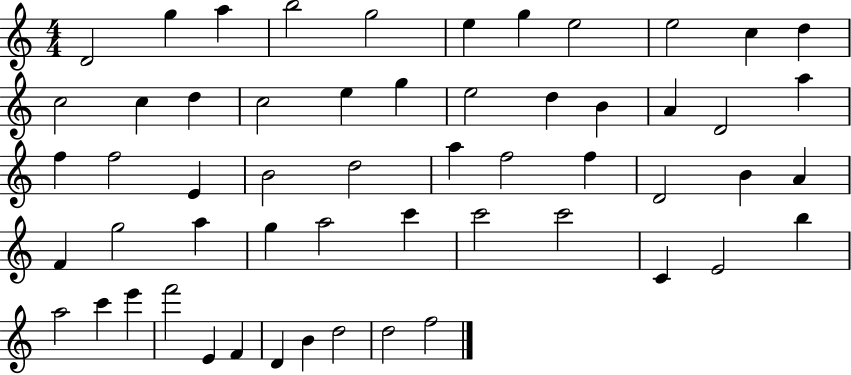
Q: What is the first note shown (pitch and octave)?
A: D4